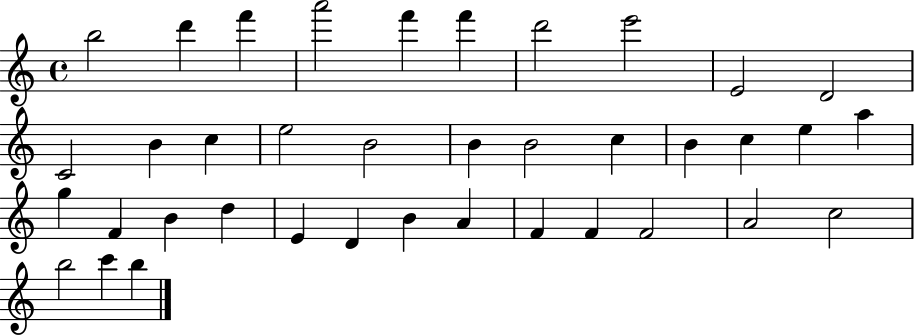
{
  \clef treble
  \time 4/4
  \defaultTimeSignature
  \key c \major
  b''2 d'''4 f'''4 | a'''2 f'''4 f'''4 | d'''2 e'''2 | e'2 d'2 | \break c'2 b'4 c''4 | e''2 b'2 | b'4 b'2 c''4 | b'4 c''4 e''4 a''4 | \break g''4 f'4 b'4 d''4 | e'4 d'4 b'4 a'4 | f'4 f'4 f'2 | a'2 c''2 | \break b''2 c'''4 b''4 | \bar "|."
}